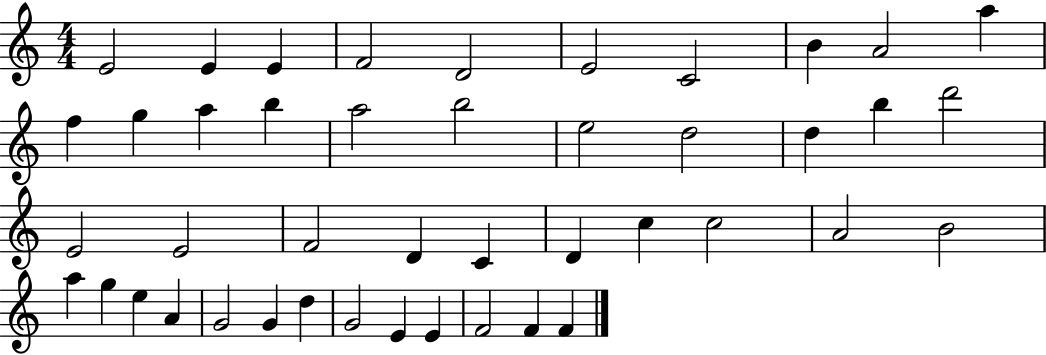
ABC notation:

X:1
T:
M:4/4
L:1/8
K:C
E4 E2 E2 | F4 D4 | E4 C4 | B2 A4 a2 |
f2 g2 a2 b2 | a4 b4 | e4 d4 | d2 b2 d'4 |
E4 E4 | F4 D2 C2 | D2 c2 c4 | A4 B4 |
a2 g2 e2 A2 | G4 G2 d2 | G4 E2 E2 | F4 F2 F2 |]